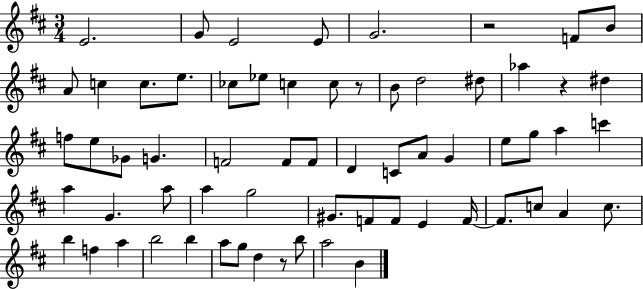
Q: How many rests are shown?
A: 4